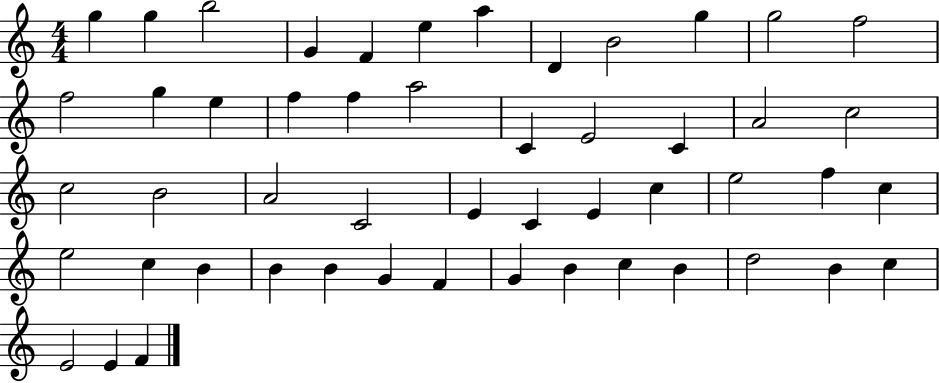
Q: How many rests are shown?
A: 0